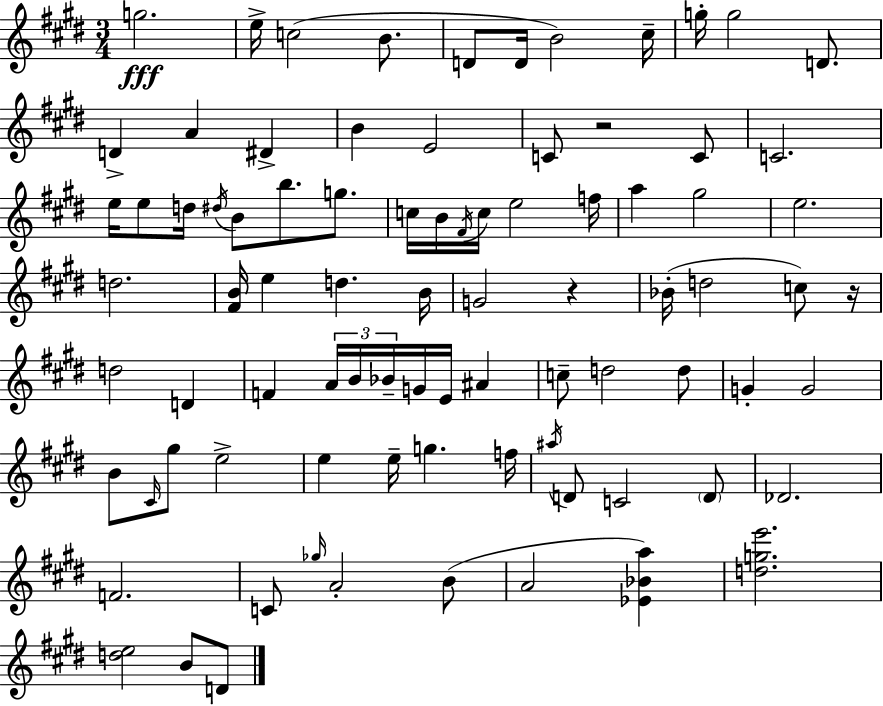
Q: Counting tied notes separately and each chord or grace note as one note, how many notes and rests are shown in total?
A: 85